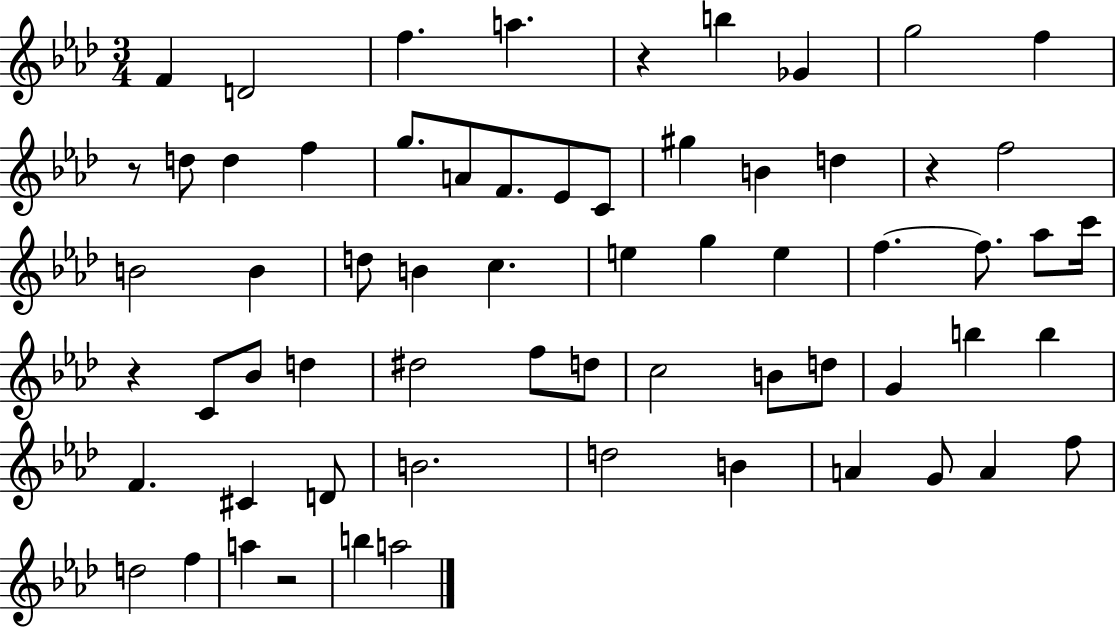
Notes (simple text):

F4/q D4/h F5/q. A5/q. R/q B5/q Gb4/q G5/h F5/q R/e D5/e D5/q F5/q G5/e. A4/e F4/e. Eb4/e C4/e G#5/q B4/q D5/q R/q F5/h B4/h B4/q D5/e B4/q C5/q. E5/q G5/q E5/q F5/q. F5/e. Ab5/e C6/s R/q C4/e Bb4/e D5/q D#5/h F5/e D5/e C5/h B4/e D5/e G4/q B5/q B5/q F4/q. C#4/q D4/e B4/h. D5/h B4/q A4/q G4/e A4/q F5/e D5/h F5/q A5/q R/h B5/q A5/h